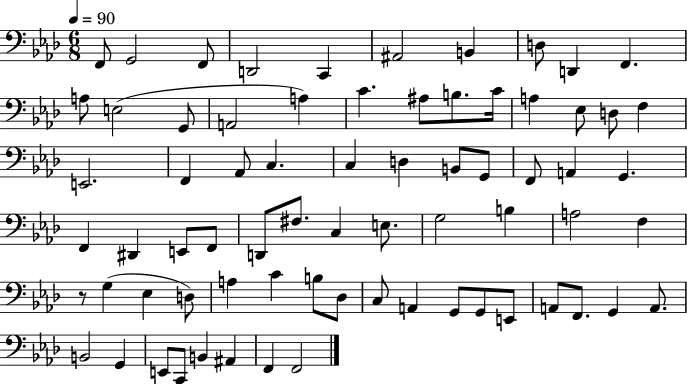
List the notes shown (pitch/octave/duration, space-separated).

F2/e G2/h F2/e D2/h C2/q A#2/h B2/q D3/e D2/q F2/q. A3/e E3/h G2/e A2/h A3/q C4/q. A#3/e B3/e. C4/s A3/q Eb3/e D3/e F3/q E2/h. F2/q Ab2/e C3/q. C3/q D3/q B2/e G2/e F2/e A2/q G2/q. F2/q D#2/q E2/e F2/e D2/e F#3/e. C3/q E3/e. G3/h B3/q A3/h F3/q R/e G3/q Eb3/q D3/e A3/q C4/q B3/e Db3/e C3/e A2/q G2/e G2/e E2/e A2/e F2/e. G2/q A2/e. B2/h G2/q E2/e C2/e B2/q A#2/q F2/q F2/h